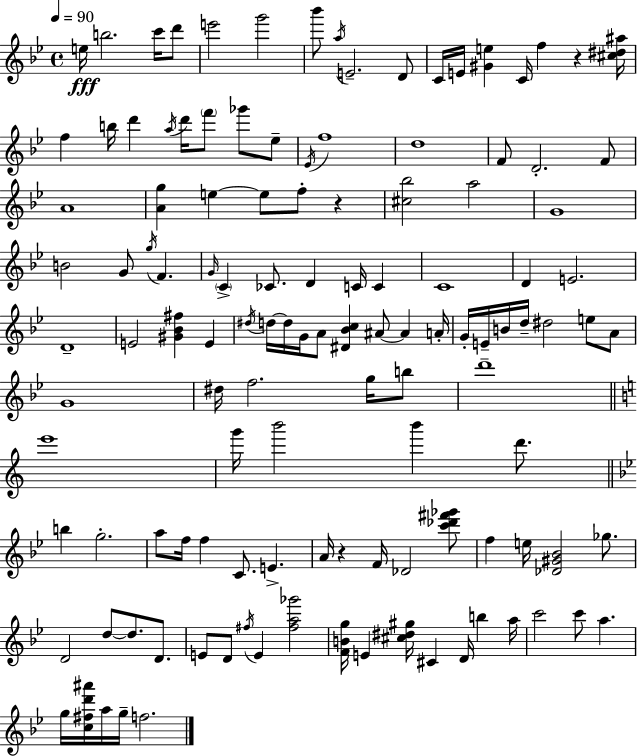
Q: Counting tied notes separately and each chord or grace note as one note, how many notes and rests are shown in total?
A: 124